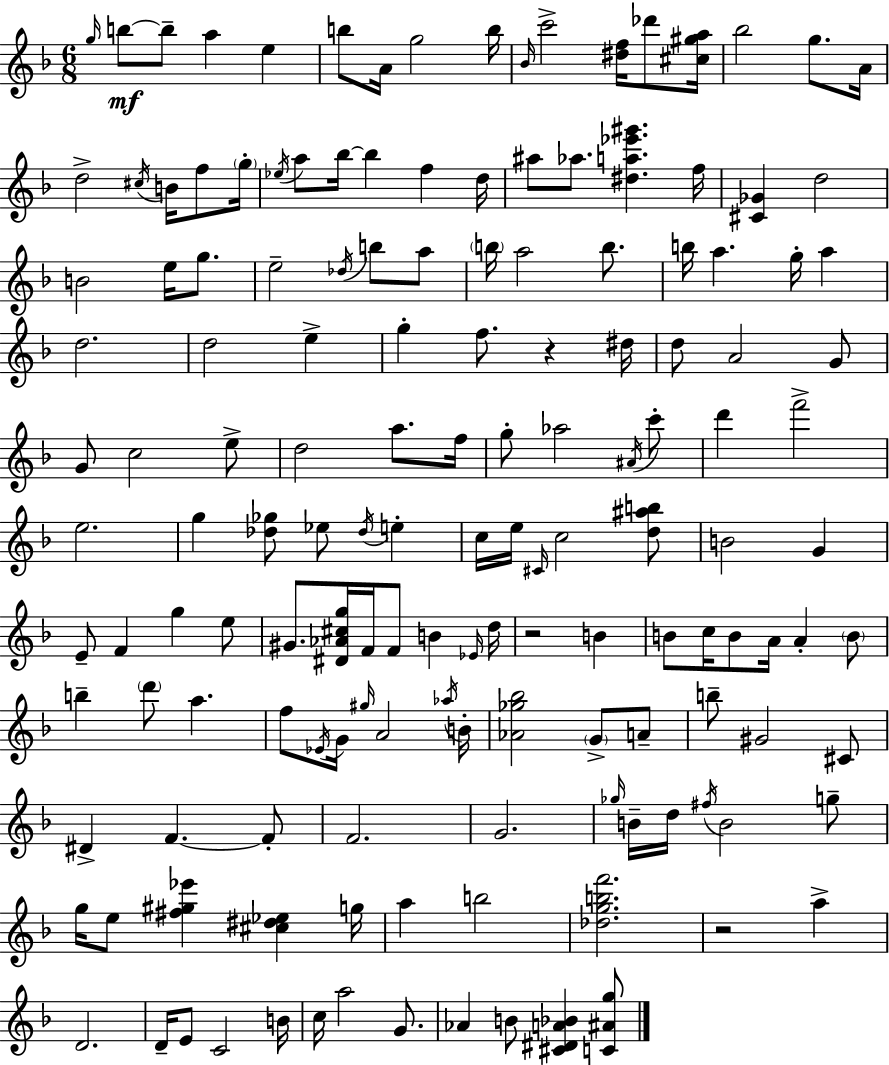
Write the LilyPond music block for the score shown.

{
  \clef treble
  \numericTimeSignature
  \time 6/8
  \key d \minor
  \grace { g''16 }\mf b''8~ b''8-- a''4 e''4 | b''8 a'16 g''2 b''16 | \grace { bes'16 } c'''2-> <dis'' f''>16 des'''8 <cis'' gis'' a''>16 | bes''2 g''8. a'16 | \break d''2-> \acciaccatura { cis''16 } b'16 f''8 \parenthesize g''16-. | \acciaccatura { ees''16 } a''8 bes''16~ bes''4 f''4 d''16 | ais''8 aes''8. <dis'' a'' ees''' gis'''>4. f''16 | <cis' ges'>4 d''2 | \break b'2 e''16 g''8. | e''2-- \acciaccatura { des''16 } b''8 a''8 | \parenthesize b''16 a''2 b''8. | b''16 a''4. g''16-. a''4 | \break d''2. | d''2 e''4-> | g''4-. f''8. r4 dis''16 | d''8 a'2 g'8 | \break g'8 c''2 e''8-> | d''2 a''8. f''16 | g''8-. aes''2 \acciaccatura { ais'16 } c'''8-. | d'''4 f'''2-> | \break e''2. | g''4 <des'' ges''>8 ees''8 \acciaccatura { des''16 } e''4-. | c''16 e''16 \grace { cis'16 } c''2 <d'' ais'' b''>8 | b'2 g'4 | \break e'8-- f'4 g''4 e''8 | gis'8. <dis' aes' cis'' g''>16 f'16 f'8 b'4 \grace { ees'16 } d''16 | r2 b'4 | b'8 c''16 b'8 a'16 a'4-. \parenthesize b'8 | \break b''4-- \parenthesize d'''8 a''4. | f''8 \acciaccatura { ees'16 } g'16 \grace { gis''16 } a'2 \acciaccatura { aes''16 } b'16-. | <aes' ges'' bes''>2 \parenthesize g'8-> a'8-- | b''8-- gis'2 cis'8 | \break dis'4-> f'4.~ f'8-. | f'2. | g'2. | \grace { ges''16 } b'16-- d''16 \acciaccatura { fis''16 } b'2 g''8-- | \break g''16 e''8 <fis'' gis'' ees'''>4 <cis'' dis'' ees''>4 g''16 | a''4 b''2 | <des'' g'' b'' f'''>2. | r2 a''4-> | \break d'2. | d'16-- e'8 c'2 b'16 | c''16 a''2 g'8. | aes'4 b'8 <cis' dis' a' bes'>4 <c' ais' g''>8 | \break \bar "|."
}